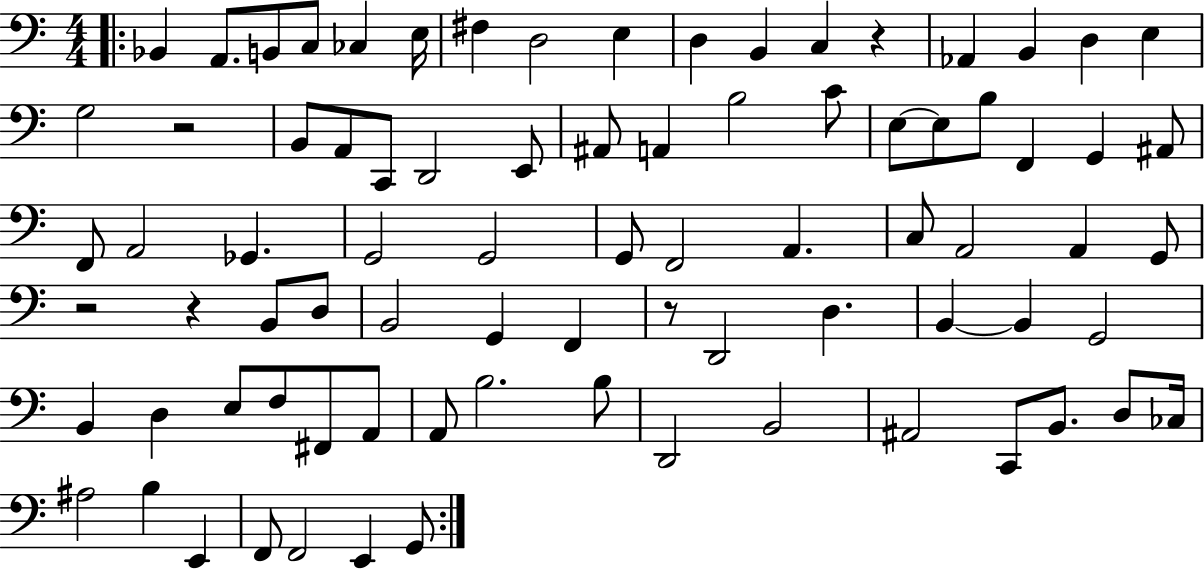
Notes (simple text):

Bb2/q A2/e. B2/e C3/e Cb3/q E3/s F#3/q D3/h E3/q D3/q B2/q C3/q R/q Ab2/q B2/q D3/q E3/q G3/h R/h B2/e A2/e C2/e D2/h E2/e A#2/e A2/q B3/h C4/e E3/e E3/e B3/e F2/q G2/q A#2/e F2/e A2/h Gb2/q. G2/h G2/h G2/e F2/h A2/q. C3/e A2/h A2/q G2/e R/h R/q B2/e D3/e B2/h G2/q F2/q R/e D2/h D3/q. B2/q B2/q G2/h B2/q D3/q E3/e F3/e F#2/e A2/e A2/e B3/h. B3/e D2/h B2/h A#2/h C2/e B2/e. D3/e Cb3/s A#3/h B3/q E2/q F2/e F2/h E2/q G2/e